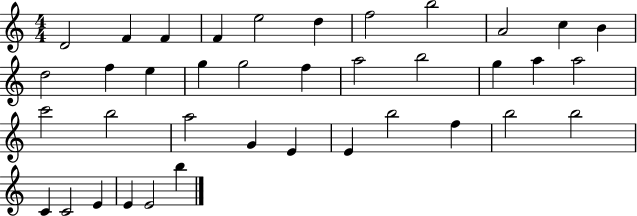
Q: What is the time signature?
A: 4/4